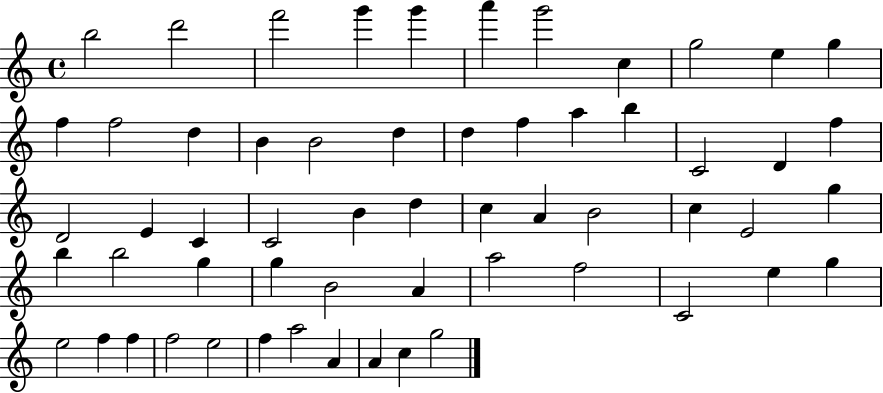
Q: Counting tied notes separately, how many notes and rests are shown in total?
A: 58